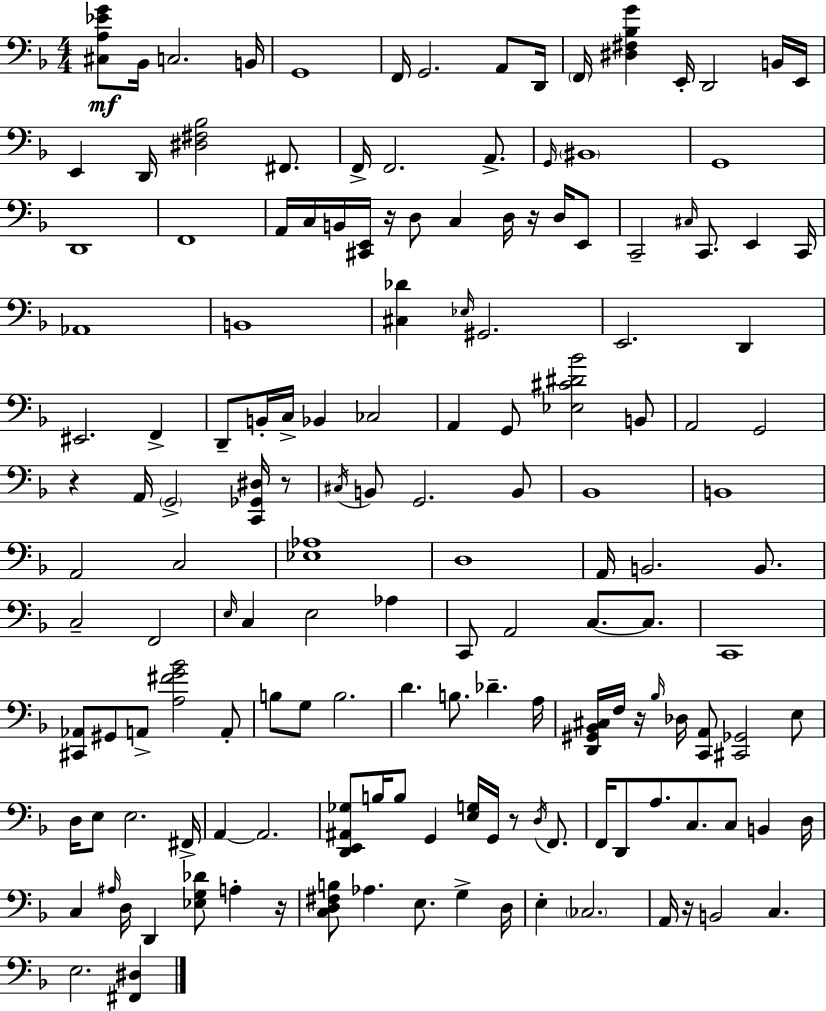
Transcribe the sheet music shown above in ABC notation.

X:1
T:
M:4/4
L:1/8
K:Dm clef=bass
!mf![^C,A,_EG] B,,/2 =C,6 =B,,/2 | G,,8 | F,,/2 G,,6 A,, D,,/2 | F,,/2 [^D,^F,B,G]2 .E,,/2 =D,,4 =B,,/2 E,,/2 |
E,,2 D,,/2 [^D,^F,B,]4 ^F,,3/2 | !accent!F,,/2 F,,6 !accent!A,,3/2 | {G,,/2} ^B,,8 | G,,8 |
D,,8 | F,,8 | A,,/2 C,/2 =B,,/2 [^C,,E,,]/2 z/2 D, =C,2 D,/2 z/2 D,/2 E,, | !tenuto!C,,4 {^C,/2} =C,,3/2 E,,2 =C,,/2 |
_A,,8 | =B,,8 | [^C,_D]2 {_E,/2} ^G,,6 | E,,6 D,,2 |
^E,,6 !accent!F,,2 | !tenuto!D,, .=B,,/2 !accent!C,/2 _B,,2 _C,4 | A,,2 G,, [_E,^C^DB]4 =B,, | A,,4 G,,4 |
z2 A,,/2 !accent!G,,4 [C,,_G,,^D,]/2 z | {/^C,/2} =B,, G,,6 =B,, | B,,8 | =B,,8 |
A,,4 C,4 | [_E,_A,]8 | D,8 | A,,/2 =B,,6 =B,,3/2 |
!tenuto!C,4 F,,4 | {E,/2} C,2 E,4 _A,2 | C,, A,,4 C,3/2- C,3/2 | C,,8 |
[^C,,_A,,] ^G,, !accent!=A,, [=A,^F=GB]4 .=A,, | =B, G, =B,6 | D3 =B,3/2 !tenuto!_D3 A,/2 | [D,,^G,,B,,^C,]/2 F,/2 z/2 {B,/2} _D,/2 [=C,,A,,] [^C,,_G,,]4 E, |
D,/2 E, E,6 !accent!^F,,/2 | A,,2- A,,6 | [D,,E,,^A,,_G,] =B,/2 =B, =G,,2 [E,=G,]/2 =G,,/2 z {/D,/2} F,,3/2 | F,,/2 D,, A,3/2 C,3/2 C, =B,,2 D,/2 |
C,2 {^A,/2} D,/2 D,,2 [_E,G,_D] .=A,2 z/2 | [C,D,^F,=B,] _A,3 E,3/2 !accent!G,2 D,/2 | .E,2 _C,6 | A,,/2 z/2 =B,,4 C,3 |
E,6 [^F,,^D,]2 |]